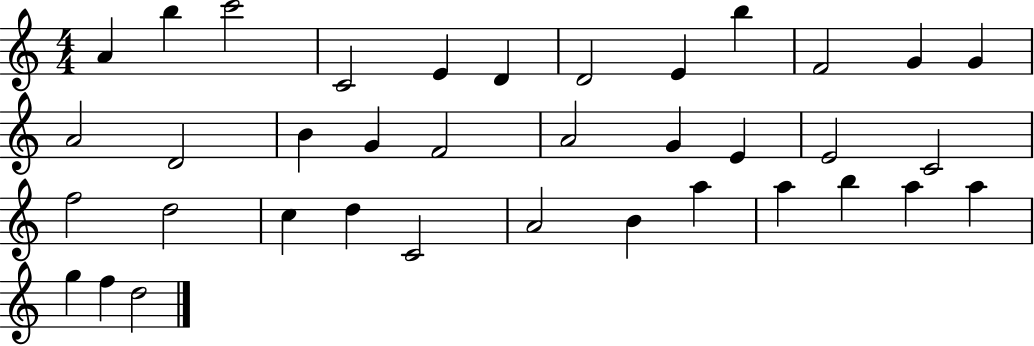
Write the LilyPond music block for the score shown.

{
  \clef treble
  \numericTimeSignature
  \time 4/4
  \key c \major
  a'4 b''4 c'''2 | c'2 e'4 d'4 | d'2 e'4 b''4 | f'2 g'4 g'4 | \break a'2 d'2 | b'4 g'4 f'2 | a'2 g'4 e'4 | e'2 c'2 | \break f''2 d''2 | c''4 d''4 c'2 | a'2 b'4 a''4 | a''4 b''4 a''4 a''4 | \break g''4 f''4 d''2 | \bar "|."
}